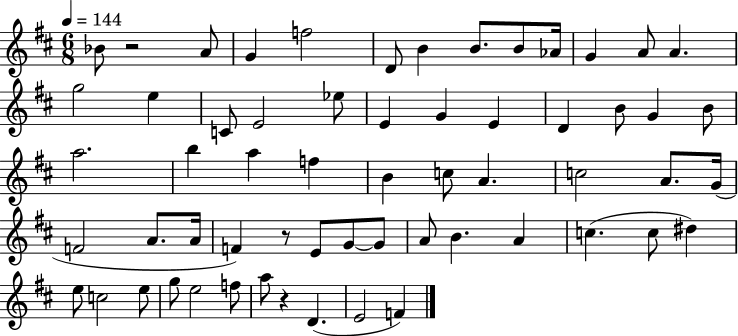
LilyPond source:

{
  \clef treble
  \numericTimeSignature
  \time 6/8
  \key d \major
  \tempo 4 = 144
  bes'8 r2 a'8 | g'4 f''2 | d'8 b'4 b'8. b'8 aes'16 | g'4 a'8 a'4. | \break g''2 e''4 | c'8 e'2 ees''8 | e'4 g'4 e'4 | d'4 b'8 g'4 b'8 | \break a''2. | b''4 a''4 f''4 | b'4 c''8 a'4. | c''2 a'8. g'16( | \break f'2 a'8. a'16 | f'4) r8 e'8 g'8~ g'8 | a'8 b'4. a'4 | c''4.( c''8 dis''4) | \break e''8 c''2 e''8 | g''8 e''2 f''8 | a''8 r4 d'4.( | e'2 f'4) | \break \bar "|."
}